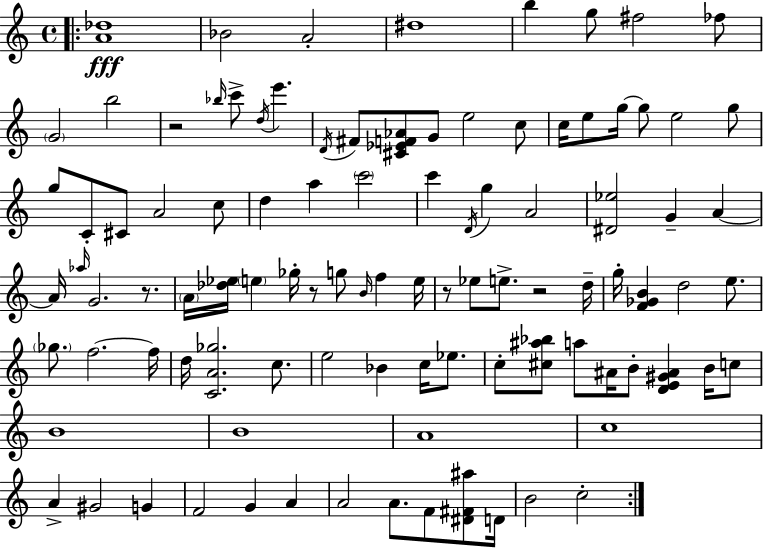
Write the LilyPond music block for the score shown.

{
  \clef treble
  \time 4/4
  \defaultTimeSignature
  \key c \major
  \repeat volta 2 { \bar ".|:" <a' des''>1\fff | bes'2 a'2-. | dis''1 | b''4 g''8 fis''2 fes''8 | \break \parenthesize g'2 b''2 | r2 \grace { bes''16 } c'''8-> \acciaccatura { d''16 } e'''4. | \acciaccatura { d'16 } fis'8 <cis' ees' f' aes'>8 g'8 e''2 c''8 | c''16 e''8 g''16~ g''8 e''2 g''8 | \break g''8 c'8-. cis'8 a'2 c''8 | d''4 a''4 \parenthesize c'''2 | c'''4 \acciaccatura { d'16 } g''4 a'2 | <dis' ees''>2 g'4-- a'4~ | \break a'16 \grace { aes''16 } g'2. r8. | \parenthesize a'16 <des'' ees''>16 \parenthesize e''4 ges''16-. r8 g''8 \grace { b'16 } f''4 e''16 | r8 ees''8 e''8.-> r2 d''16-- | g''16-. <f' ges' b'>4 d''2 e''8. | \break \parenthesize ges''8. f''2.~ f''16 | d''16 <c' a' ges''>2. c''8. | e''2 bes'4 c''16 ees''8. | c''8-. <cis'' ais'' bes''>8 a''8 ais'16 b'8-. <d' e' gis' ais'>4 b'16 c''8 | \break b'1 | b'1 | a'1 | c''1 | \break a'4-> gis'2 g'4 | f'2 g'4 a'4 | a'2 a'8. f'8 <dis' fis' ais''>8 d'16 | b'2 c''2-. | \break }
}